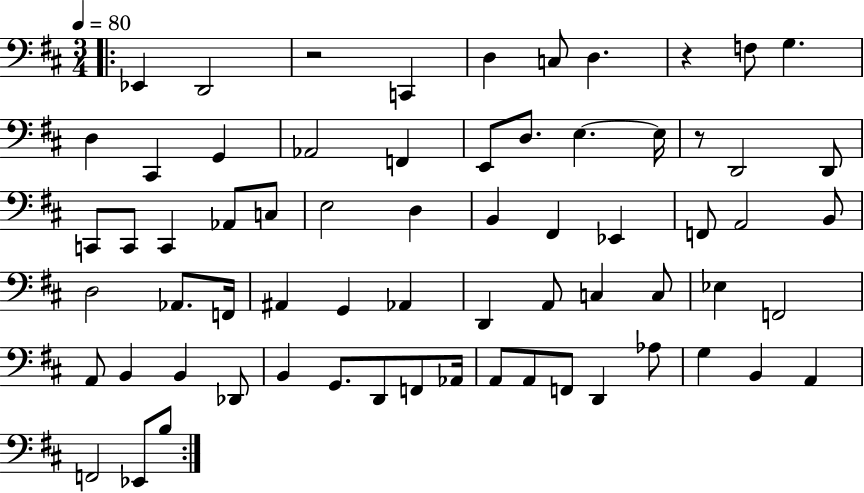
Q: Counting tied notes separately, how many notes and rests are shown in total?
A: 67